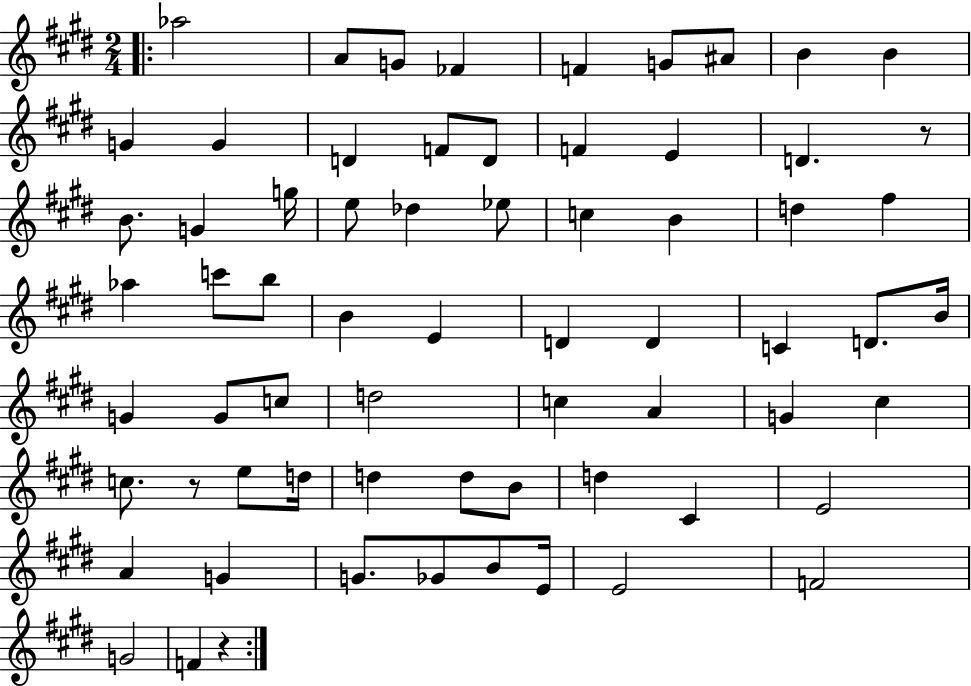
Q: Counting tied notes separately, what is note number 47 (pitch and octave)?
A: E5